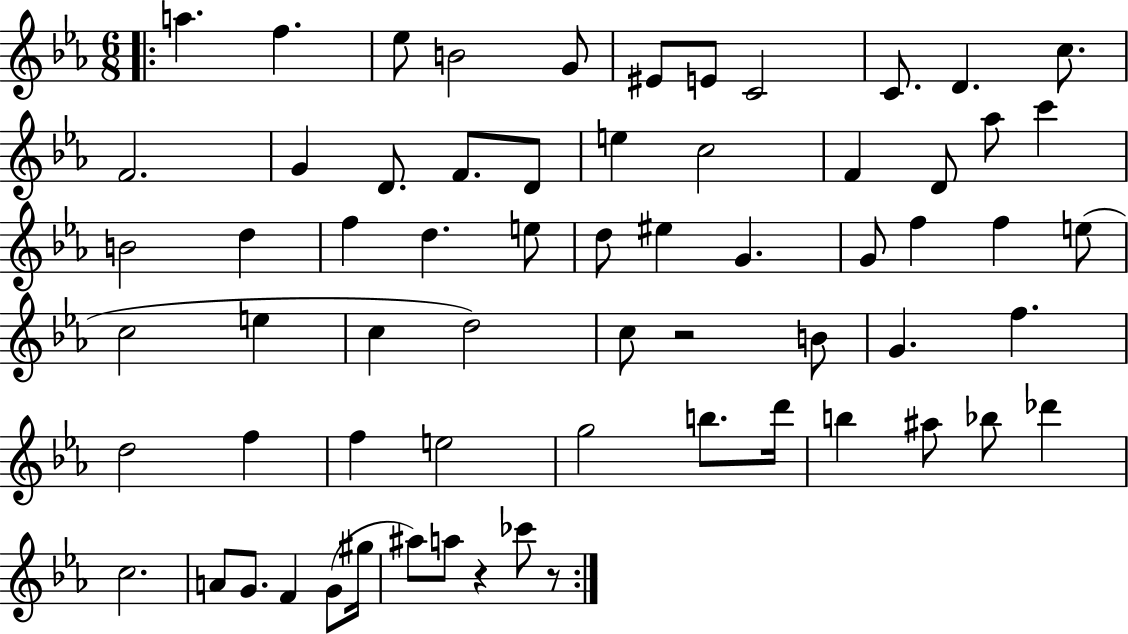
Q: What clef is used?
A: treble